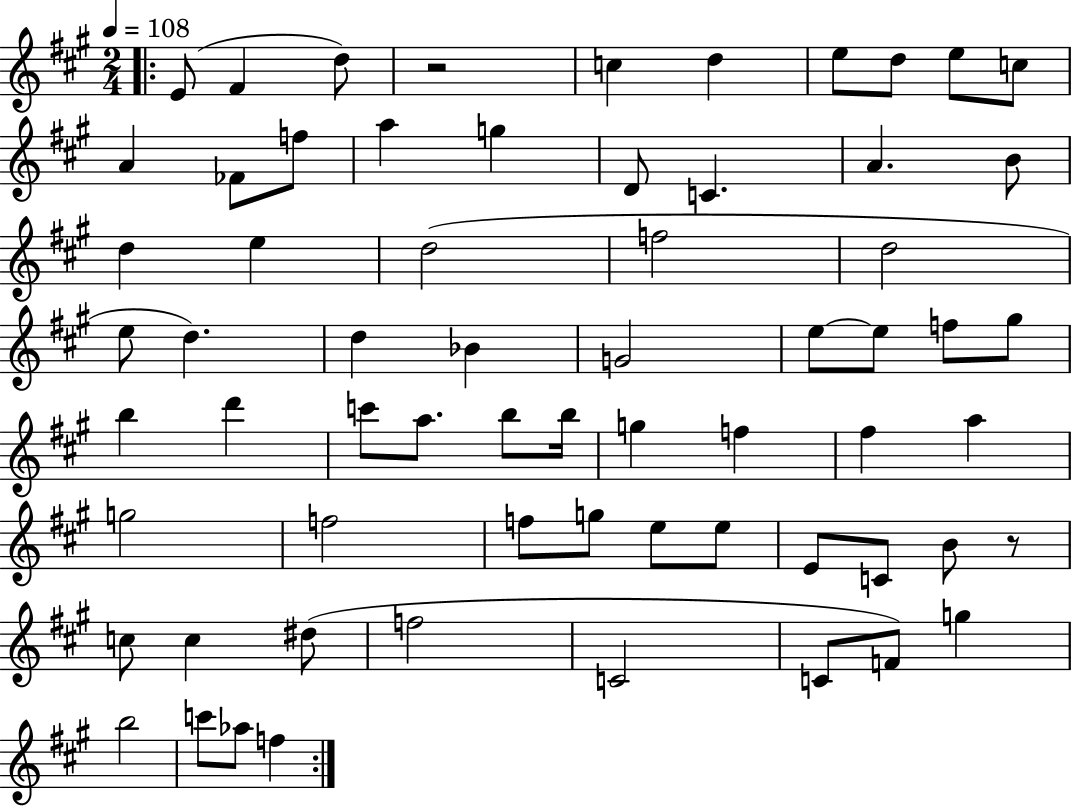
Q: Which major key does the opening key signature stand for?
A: A major